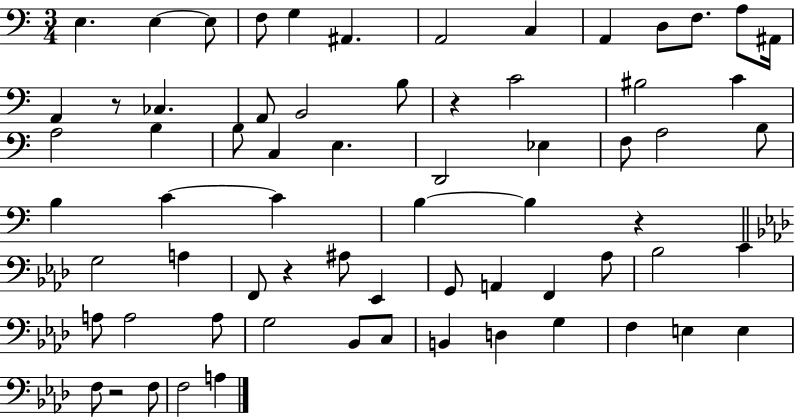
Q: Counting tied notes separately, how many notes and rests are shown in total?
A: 68